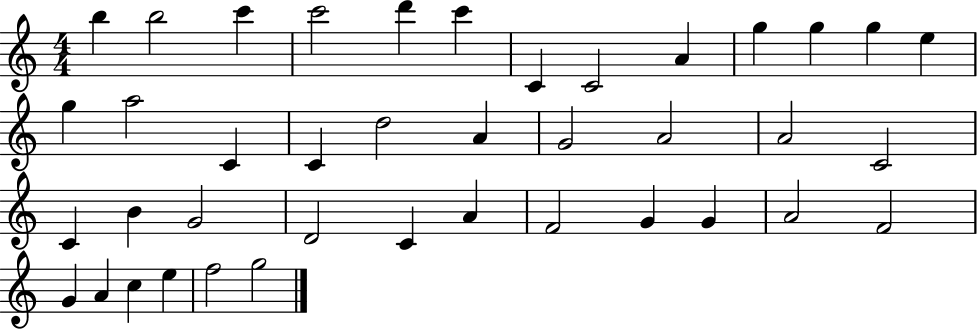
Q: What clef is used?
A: treble